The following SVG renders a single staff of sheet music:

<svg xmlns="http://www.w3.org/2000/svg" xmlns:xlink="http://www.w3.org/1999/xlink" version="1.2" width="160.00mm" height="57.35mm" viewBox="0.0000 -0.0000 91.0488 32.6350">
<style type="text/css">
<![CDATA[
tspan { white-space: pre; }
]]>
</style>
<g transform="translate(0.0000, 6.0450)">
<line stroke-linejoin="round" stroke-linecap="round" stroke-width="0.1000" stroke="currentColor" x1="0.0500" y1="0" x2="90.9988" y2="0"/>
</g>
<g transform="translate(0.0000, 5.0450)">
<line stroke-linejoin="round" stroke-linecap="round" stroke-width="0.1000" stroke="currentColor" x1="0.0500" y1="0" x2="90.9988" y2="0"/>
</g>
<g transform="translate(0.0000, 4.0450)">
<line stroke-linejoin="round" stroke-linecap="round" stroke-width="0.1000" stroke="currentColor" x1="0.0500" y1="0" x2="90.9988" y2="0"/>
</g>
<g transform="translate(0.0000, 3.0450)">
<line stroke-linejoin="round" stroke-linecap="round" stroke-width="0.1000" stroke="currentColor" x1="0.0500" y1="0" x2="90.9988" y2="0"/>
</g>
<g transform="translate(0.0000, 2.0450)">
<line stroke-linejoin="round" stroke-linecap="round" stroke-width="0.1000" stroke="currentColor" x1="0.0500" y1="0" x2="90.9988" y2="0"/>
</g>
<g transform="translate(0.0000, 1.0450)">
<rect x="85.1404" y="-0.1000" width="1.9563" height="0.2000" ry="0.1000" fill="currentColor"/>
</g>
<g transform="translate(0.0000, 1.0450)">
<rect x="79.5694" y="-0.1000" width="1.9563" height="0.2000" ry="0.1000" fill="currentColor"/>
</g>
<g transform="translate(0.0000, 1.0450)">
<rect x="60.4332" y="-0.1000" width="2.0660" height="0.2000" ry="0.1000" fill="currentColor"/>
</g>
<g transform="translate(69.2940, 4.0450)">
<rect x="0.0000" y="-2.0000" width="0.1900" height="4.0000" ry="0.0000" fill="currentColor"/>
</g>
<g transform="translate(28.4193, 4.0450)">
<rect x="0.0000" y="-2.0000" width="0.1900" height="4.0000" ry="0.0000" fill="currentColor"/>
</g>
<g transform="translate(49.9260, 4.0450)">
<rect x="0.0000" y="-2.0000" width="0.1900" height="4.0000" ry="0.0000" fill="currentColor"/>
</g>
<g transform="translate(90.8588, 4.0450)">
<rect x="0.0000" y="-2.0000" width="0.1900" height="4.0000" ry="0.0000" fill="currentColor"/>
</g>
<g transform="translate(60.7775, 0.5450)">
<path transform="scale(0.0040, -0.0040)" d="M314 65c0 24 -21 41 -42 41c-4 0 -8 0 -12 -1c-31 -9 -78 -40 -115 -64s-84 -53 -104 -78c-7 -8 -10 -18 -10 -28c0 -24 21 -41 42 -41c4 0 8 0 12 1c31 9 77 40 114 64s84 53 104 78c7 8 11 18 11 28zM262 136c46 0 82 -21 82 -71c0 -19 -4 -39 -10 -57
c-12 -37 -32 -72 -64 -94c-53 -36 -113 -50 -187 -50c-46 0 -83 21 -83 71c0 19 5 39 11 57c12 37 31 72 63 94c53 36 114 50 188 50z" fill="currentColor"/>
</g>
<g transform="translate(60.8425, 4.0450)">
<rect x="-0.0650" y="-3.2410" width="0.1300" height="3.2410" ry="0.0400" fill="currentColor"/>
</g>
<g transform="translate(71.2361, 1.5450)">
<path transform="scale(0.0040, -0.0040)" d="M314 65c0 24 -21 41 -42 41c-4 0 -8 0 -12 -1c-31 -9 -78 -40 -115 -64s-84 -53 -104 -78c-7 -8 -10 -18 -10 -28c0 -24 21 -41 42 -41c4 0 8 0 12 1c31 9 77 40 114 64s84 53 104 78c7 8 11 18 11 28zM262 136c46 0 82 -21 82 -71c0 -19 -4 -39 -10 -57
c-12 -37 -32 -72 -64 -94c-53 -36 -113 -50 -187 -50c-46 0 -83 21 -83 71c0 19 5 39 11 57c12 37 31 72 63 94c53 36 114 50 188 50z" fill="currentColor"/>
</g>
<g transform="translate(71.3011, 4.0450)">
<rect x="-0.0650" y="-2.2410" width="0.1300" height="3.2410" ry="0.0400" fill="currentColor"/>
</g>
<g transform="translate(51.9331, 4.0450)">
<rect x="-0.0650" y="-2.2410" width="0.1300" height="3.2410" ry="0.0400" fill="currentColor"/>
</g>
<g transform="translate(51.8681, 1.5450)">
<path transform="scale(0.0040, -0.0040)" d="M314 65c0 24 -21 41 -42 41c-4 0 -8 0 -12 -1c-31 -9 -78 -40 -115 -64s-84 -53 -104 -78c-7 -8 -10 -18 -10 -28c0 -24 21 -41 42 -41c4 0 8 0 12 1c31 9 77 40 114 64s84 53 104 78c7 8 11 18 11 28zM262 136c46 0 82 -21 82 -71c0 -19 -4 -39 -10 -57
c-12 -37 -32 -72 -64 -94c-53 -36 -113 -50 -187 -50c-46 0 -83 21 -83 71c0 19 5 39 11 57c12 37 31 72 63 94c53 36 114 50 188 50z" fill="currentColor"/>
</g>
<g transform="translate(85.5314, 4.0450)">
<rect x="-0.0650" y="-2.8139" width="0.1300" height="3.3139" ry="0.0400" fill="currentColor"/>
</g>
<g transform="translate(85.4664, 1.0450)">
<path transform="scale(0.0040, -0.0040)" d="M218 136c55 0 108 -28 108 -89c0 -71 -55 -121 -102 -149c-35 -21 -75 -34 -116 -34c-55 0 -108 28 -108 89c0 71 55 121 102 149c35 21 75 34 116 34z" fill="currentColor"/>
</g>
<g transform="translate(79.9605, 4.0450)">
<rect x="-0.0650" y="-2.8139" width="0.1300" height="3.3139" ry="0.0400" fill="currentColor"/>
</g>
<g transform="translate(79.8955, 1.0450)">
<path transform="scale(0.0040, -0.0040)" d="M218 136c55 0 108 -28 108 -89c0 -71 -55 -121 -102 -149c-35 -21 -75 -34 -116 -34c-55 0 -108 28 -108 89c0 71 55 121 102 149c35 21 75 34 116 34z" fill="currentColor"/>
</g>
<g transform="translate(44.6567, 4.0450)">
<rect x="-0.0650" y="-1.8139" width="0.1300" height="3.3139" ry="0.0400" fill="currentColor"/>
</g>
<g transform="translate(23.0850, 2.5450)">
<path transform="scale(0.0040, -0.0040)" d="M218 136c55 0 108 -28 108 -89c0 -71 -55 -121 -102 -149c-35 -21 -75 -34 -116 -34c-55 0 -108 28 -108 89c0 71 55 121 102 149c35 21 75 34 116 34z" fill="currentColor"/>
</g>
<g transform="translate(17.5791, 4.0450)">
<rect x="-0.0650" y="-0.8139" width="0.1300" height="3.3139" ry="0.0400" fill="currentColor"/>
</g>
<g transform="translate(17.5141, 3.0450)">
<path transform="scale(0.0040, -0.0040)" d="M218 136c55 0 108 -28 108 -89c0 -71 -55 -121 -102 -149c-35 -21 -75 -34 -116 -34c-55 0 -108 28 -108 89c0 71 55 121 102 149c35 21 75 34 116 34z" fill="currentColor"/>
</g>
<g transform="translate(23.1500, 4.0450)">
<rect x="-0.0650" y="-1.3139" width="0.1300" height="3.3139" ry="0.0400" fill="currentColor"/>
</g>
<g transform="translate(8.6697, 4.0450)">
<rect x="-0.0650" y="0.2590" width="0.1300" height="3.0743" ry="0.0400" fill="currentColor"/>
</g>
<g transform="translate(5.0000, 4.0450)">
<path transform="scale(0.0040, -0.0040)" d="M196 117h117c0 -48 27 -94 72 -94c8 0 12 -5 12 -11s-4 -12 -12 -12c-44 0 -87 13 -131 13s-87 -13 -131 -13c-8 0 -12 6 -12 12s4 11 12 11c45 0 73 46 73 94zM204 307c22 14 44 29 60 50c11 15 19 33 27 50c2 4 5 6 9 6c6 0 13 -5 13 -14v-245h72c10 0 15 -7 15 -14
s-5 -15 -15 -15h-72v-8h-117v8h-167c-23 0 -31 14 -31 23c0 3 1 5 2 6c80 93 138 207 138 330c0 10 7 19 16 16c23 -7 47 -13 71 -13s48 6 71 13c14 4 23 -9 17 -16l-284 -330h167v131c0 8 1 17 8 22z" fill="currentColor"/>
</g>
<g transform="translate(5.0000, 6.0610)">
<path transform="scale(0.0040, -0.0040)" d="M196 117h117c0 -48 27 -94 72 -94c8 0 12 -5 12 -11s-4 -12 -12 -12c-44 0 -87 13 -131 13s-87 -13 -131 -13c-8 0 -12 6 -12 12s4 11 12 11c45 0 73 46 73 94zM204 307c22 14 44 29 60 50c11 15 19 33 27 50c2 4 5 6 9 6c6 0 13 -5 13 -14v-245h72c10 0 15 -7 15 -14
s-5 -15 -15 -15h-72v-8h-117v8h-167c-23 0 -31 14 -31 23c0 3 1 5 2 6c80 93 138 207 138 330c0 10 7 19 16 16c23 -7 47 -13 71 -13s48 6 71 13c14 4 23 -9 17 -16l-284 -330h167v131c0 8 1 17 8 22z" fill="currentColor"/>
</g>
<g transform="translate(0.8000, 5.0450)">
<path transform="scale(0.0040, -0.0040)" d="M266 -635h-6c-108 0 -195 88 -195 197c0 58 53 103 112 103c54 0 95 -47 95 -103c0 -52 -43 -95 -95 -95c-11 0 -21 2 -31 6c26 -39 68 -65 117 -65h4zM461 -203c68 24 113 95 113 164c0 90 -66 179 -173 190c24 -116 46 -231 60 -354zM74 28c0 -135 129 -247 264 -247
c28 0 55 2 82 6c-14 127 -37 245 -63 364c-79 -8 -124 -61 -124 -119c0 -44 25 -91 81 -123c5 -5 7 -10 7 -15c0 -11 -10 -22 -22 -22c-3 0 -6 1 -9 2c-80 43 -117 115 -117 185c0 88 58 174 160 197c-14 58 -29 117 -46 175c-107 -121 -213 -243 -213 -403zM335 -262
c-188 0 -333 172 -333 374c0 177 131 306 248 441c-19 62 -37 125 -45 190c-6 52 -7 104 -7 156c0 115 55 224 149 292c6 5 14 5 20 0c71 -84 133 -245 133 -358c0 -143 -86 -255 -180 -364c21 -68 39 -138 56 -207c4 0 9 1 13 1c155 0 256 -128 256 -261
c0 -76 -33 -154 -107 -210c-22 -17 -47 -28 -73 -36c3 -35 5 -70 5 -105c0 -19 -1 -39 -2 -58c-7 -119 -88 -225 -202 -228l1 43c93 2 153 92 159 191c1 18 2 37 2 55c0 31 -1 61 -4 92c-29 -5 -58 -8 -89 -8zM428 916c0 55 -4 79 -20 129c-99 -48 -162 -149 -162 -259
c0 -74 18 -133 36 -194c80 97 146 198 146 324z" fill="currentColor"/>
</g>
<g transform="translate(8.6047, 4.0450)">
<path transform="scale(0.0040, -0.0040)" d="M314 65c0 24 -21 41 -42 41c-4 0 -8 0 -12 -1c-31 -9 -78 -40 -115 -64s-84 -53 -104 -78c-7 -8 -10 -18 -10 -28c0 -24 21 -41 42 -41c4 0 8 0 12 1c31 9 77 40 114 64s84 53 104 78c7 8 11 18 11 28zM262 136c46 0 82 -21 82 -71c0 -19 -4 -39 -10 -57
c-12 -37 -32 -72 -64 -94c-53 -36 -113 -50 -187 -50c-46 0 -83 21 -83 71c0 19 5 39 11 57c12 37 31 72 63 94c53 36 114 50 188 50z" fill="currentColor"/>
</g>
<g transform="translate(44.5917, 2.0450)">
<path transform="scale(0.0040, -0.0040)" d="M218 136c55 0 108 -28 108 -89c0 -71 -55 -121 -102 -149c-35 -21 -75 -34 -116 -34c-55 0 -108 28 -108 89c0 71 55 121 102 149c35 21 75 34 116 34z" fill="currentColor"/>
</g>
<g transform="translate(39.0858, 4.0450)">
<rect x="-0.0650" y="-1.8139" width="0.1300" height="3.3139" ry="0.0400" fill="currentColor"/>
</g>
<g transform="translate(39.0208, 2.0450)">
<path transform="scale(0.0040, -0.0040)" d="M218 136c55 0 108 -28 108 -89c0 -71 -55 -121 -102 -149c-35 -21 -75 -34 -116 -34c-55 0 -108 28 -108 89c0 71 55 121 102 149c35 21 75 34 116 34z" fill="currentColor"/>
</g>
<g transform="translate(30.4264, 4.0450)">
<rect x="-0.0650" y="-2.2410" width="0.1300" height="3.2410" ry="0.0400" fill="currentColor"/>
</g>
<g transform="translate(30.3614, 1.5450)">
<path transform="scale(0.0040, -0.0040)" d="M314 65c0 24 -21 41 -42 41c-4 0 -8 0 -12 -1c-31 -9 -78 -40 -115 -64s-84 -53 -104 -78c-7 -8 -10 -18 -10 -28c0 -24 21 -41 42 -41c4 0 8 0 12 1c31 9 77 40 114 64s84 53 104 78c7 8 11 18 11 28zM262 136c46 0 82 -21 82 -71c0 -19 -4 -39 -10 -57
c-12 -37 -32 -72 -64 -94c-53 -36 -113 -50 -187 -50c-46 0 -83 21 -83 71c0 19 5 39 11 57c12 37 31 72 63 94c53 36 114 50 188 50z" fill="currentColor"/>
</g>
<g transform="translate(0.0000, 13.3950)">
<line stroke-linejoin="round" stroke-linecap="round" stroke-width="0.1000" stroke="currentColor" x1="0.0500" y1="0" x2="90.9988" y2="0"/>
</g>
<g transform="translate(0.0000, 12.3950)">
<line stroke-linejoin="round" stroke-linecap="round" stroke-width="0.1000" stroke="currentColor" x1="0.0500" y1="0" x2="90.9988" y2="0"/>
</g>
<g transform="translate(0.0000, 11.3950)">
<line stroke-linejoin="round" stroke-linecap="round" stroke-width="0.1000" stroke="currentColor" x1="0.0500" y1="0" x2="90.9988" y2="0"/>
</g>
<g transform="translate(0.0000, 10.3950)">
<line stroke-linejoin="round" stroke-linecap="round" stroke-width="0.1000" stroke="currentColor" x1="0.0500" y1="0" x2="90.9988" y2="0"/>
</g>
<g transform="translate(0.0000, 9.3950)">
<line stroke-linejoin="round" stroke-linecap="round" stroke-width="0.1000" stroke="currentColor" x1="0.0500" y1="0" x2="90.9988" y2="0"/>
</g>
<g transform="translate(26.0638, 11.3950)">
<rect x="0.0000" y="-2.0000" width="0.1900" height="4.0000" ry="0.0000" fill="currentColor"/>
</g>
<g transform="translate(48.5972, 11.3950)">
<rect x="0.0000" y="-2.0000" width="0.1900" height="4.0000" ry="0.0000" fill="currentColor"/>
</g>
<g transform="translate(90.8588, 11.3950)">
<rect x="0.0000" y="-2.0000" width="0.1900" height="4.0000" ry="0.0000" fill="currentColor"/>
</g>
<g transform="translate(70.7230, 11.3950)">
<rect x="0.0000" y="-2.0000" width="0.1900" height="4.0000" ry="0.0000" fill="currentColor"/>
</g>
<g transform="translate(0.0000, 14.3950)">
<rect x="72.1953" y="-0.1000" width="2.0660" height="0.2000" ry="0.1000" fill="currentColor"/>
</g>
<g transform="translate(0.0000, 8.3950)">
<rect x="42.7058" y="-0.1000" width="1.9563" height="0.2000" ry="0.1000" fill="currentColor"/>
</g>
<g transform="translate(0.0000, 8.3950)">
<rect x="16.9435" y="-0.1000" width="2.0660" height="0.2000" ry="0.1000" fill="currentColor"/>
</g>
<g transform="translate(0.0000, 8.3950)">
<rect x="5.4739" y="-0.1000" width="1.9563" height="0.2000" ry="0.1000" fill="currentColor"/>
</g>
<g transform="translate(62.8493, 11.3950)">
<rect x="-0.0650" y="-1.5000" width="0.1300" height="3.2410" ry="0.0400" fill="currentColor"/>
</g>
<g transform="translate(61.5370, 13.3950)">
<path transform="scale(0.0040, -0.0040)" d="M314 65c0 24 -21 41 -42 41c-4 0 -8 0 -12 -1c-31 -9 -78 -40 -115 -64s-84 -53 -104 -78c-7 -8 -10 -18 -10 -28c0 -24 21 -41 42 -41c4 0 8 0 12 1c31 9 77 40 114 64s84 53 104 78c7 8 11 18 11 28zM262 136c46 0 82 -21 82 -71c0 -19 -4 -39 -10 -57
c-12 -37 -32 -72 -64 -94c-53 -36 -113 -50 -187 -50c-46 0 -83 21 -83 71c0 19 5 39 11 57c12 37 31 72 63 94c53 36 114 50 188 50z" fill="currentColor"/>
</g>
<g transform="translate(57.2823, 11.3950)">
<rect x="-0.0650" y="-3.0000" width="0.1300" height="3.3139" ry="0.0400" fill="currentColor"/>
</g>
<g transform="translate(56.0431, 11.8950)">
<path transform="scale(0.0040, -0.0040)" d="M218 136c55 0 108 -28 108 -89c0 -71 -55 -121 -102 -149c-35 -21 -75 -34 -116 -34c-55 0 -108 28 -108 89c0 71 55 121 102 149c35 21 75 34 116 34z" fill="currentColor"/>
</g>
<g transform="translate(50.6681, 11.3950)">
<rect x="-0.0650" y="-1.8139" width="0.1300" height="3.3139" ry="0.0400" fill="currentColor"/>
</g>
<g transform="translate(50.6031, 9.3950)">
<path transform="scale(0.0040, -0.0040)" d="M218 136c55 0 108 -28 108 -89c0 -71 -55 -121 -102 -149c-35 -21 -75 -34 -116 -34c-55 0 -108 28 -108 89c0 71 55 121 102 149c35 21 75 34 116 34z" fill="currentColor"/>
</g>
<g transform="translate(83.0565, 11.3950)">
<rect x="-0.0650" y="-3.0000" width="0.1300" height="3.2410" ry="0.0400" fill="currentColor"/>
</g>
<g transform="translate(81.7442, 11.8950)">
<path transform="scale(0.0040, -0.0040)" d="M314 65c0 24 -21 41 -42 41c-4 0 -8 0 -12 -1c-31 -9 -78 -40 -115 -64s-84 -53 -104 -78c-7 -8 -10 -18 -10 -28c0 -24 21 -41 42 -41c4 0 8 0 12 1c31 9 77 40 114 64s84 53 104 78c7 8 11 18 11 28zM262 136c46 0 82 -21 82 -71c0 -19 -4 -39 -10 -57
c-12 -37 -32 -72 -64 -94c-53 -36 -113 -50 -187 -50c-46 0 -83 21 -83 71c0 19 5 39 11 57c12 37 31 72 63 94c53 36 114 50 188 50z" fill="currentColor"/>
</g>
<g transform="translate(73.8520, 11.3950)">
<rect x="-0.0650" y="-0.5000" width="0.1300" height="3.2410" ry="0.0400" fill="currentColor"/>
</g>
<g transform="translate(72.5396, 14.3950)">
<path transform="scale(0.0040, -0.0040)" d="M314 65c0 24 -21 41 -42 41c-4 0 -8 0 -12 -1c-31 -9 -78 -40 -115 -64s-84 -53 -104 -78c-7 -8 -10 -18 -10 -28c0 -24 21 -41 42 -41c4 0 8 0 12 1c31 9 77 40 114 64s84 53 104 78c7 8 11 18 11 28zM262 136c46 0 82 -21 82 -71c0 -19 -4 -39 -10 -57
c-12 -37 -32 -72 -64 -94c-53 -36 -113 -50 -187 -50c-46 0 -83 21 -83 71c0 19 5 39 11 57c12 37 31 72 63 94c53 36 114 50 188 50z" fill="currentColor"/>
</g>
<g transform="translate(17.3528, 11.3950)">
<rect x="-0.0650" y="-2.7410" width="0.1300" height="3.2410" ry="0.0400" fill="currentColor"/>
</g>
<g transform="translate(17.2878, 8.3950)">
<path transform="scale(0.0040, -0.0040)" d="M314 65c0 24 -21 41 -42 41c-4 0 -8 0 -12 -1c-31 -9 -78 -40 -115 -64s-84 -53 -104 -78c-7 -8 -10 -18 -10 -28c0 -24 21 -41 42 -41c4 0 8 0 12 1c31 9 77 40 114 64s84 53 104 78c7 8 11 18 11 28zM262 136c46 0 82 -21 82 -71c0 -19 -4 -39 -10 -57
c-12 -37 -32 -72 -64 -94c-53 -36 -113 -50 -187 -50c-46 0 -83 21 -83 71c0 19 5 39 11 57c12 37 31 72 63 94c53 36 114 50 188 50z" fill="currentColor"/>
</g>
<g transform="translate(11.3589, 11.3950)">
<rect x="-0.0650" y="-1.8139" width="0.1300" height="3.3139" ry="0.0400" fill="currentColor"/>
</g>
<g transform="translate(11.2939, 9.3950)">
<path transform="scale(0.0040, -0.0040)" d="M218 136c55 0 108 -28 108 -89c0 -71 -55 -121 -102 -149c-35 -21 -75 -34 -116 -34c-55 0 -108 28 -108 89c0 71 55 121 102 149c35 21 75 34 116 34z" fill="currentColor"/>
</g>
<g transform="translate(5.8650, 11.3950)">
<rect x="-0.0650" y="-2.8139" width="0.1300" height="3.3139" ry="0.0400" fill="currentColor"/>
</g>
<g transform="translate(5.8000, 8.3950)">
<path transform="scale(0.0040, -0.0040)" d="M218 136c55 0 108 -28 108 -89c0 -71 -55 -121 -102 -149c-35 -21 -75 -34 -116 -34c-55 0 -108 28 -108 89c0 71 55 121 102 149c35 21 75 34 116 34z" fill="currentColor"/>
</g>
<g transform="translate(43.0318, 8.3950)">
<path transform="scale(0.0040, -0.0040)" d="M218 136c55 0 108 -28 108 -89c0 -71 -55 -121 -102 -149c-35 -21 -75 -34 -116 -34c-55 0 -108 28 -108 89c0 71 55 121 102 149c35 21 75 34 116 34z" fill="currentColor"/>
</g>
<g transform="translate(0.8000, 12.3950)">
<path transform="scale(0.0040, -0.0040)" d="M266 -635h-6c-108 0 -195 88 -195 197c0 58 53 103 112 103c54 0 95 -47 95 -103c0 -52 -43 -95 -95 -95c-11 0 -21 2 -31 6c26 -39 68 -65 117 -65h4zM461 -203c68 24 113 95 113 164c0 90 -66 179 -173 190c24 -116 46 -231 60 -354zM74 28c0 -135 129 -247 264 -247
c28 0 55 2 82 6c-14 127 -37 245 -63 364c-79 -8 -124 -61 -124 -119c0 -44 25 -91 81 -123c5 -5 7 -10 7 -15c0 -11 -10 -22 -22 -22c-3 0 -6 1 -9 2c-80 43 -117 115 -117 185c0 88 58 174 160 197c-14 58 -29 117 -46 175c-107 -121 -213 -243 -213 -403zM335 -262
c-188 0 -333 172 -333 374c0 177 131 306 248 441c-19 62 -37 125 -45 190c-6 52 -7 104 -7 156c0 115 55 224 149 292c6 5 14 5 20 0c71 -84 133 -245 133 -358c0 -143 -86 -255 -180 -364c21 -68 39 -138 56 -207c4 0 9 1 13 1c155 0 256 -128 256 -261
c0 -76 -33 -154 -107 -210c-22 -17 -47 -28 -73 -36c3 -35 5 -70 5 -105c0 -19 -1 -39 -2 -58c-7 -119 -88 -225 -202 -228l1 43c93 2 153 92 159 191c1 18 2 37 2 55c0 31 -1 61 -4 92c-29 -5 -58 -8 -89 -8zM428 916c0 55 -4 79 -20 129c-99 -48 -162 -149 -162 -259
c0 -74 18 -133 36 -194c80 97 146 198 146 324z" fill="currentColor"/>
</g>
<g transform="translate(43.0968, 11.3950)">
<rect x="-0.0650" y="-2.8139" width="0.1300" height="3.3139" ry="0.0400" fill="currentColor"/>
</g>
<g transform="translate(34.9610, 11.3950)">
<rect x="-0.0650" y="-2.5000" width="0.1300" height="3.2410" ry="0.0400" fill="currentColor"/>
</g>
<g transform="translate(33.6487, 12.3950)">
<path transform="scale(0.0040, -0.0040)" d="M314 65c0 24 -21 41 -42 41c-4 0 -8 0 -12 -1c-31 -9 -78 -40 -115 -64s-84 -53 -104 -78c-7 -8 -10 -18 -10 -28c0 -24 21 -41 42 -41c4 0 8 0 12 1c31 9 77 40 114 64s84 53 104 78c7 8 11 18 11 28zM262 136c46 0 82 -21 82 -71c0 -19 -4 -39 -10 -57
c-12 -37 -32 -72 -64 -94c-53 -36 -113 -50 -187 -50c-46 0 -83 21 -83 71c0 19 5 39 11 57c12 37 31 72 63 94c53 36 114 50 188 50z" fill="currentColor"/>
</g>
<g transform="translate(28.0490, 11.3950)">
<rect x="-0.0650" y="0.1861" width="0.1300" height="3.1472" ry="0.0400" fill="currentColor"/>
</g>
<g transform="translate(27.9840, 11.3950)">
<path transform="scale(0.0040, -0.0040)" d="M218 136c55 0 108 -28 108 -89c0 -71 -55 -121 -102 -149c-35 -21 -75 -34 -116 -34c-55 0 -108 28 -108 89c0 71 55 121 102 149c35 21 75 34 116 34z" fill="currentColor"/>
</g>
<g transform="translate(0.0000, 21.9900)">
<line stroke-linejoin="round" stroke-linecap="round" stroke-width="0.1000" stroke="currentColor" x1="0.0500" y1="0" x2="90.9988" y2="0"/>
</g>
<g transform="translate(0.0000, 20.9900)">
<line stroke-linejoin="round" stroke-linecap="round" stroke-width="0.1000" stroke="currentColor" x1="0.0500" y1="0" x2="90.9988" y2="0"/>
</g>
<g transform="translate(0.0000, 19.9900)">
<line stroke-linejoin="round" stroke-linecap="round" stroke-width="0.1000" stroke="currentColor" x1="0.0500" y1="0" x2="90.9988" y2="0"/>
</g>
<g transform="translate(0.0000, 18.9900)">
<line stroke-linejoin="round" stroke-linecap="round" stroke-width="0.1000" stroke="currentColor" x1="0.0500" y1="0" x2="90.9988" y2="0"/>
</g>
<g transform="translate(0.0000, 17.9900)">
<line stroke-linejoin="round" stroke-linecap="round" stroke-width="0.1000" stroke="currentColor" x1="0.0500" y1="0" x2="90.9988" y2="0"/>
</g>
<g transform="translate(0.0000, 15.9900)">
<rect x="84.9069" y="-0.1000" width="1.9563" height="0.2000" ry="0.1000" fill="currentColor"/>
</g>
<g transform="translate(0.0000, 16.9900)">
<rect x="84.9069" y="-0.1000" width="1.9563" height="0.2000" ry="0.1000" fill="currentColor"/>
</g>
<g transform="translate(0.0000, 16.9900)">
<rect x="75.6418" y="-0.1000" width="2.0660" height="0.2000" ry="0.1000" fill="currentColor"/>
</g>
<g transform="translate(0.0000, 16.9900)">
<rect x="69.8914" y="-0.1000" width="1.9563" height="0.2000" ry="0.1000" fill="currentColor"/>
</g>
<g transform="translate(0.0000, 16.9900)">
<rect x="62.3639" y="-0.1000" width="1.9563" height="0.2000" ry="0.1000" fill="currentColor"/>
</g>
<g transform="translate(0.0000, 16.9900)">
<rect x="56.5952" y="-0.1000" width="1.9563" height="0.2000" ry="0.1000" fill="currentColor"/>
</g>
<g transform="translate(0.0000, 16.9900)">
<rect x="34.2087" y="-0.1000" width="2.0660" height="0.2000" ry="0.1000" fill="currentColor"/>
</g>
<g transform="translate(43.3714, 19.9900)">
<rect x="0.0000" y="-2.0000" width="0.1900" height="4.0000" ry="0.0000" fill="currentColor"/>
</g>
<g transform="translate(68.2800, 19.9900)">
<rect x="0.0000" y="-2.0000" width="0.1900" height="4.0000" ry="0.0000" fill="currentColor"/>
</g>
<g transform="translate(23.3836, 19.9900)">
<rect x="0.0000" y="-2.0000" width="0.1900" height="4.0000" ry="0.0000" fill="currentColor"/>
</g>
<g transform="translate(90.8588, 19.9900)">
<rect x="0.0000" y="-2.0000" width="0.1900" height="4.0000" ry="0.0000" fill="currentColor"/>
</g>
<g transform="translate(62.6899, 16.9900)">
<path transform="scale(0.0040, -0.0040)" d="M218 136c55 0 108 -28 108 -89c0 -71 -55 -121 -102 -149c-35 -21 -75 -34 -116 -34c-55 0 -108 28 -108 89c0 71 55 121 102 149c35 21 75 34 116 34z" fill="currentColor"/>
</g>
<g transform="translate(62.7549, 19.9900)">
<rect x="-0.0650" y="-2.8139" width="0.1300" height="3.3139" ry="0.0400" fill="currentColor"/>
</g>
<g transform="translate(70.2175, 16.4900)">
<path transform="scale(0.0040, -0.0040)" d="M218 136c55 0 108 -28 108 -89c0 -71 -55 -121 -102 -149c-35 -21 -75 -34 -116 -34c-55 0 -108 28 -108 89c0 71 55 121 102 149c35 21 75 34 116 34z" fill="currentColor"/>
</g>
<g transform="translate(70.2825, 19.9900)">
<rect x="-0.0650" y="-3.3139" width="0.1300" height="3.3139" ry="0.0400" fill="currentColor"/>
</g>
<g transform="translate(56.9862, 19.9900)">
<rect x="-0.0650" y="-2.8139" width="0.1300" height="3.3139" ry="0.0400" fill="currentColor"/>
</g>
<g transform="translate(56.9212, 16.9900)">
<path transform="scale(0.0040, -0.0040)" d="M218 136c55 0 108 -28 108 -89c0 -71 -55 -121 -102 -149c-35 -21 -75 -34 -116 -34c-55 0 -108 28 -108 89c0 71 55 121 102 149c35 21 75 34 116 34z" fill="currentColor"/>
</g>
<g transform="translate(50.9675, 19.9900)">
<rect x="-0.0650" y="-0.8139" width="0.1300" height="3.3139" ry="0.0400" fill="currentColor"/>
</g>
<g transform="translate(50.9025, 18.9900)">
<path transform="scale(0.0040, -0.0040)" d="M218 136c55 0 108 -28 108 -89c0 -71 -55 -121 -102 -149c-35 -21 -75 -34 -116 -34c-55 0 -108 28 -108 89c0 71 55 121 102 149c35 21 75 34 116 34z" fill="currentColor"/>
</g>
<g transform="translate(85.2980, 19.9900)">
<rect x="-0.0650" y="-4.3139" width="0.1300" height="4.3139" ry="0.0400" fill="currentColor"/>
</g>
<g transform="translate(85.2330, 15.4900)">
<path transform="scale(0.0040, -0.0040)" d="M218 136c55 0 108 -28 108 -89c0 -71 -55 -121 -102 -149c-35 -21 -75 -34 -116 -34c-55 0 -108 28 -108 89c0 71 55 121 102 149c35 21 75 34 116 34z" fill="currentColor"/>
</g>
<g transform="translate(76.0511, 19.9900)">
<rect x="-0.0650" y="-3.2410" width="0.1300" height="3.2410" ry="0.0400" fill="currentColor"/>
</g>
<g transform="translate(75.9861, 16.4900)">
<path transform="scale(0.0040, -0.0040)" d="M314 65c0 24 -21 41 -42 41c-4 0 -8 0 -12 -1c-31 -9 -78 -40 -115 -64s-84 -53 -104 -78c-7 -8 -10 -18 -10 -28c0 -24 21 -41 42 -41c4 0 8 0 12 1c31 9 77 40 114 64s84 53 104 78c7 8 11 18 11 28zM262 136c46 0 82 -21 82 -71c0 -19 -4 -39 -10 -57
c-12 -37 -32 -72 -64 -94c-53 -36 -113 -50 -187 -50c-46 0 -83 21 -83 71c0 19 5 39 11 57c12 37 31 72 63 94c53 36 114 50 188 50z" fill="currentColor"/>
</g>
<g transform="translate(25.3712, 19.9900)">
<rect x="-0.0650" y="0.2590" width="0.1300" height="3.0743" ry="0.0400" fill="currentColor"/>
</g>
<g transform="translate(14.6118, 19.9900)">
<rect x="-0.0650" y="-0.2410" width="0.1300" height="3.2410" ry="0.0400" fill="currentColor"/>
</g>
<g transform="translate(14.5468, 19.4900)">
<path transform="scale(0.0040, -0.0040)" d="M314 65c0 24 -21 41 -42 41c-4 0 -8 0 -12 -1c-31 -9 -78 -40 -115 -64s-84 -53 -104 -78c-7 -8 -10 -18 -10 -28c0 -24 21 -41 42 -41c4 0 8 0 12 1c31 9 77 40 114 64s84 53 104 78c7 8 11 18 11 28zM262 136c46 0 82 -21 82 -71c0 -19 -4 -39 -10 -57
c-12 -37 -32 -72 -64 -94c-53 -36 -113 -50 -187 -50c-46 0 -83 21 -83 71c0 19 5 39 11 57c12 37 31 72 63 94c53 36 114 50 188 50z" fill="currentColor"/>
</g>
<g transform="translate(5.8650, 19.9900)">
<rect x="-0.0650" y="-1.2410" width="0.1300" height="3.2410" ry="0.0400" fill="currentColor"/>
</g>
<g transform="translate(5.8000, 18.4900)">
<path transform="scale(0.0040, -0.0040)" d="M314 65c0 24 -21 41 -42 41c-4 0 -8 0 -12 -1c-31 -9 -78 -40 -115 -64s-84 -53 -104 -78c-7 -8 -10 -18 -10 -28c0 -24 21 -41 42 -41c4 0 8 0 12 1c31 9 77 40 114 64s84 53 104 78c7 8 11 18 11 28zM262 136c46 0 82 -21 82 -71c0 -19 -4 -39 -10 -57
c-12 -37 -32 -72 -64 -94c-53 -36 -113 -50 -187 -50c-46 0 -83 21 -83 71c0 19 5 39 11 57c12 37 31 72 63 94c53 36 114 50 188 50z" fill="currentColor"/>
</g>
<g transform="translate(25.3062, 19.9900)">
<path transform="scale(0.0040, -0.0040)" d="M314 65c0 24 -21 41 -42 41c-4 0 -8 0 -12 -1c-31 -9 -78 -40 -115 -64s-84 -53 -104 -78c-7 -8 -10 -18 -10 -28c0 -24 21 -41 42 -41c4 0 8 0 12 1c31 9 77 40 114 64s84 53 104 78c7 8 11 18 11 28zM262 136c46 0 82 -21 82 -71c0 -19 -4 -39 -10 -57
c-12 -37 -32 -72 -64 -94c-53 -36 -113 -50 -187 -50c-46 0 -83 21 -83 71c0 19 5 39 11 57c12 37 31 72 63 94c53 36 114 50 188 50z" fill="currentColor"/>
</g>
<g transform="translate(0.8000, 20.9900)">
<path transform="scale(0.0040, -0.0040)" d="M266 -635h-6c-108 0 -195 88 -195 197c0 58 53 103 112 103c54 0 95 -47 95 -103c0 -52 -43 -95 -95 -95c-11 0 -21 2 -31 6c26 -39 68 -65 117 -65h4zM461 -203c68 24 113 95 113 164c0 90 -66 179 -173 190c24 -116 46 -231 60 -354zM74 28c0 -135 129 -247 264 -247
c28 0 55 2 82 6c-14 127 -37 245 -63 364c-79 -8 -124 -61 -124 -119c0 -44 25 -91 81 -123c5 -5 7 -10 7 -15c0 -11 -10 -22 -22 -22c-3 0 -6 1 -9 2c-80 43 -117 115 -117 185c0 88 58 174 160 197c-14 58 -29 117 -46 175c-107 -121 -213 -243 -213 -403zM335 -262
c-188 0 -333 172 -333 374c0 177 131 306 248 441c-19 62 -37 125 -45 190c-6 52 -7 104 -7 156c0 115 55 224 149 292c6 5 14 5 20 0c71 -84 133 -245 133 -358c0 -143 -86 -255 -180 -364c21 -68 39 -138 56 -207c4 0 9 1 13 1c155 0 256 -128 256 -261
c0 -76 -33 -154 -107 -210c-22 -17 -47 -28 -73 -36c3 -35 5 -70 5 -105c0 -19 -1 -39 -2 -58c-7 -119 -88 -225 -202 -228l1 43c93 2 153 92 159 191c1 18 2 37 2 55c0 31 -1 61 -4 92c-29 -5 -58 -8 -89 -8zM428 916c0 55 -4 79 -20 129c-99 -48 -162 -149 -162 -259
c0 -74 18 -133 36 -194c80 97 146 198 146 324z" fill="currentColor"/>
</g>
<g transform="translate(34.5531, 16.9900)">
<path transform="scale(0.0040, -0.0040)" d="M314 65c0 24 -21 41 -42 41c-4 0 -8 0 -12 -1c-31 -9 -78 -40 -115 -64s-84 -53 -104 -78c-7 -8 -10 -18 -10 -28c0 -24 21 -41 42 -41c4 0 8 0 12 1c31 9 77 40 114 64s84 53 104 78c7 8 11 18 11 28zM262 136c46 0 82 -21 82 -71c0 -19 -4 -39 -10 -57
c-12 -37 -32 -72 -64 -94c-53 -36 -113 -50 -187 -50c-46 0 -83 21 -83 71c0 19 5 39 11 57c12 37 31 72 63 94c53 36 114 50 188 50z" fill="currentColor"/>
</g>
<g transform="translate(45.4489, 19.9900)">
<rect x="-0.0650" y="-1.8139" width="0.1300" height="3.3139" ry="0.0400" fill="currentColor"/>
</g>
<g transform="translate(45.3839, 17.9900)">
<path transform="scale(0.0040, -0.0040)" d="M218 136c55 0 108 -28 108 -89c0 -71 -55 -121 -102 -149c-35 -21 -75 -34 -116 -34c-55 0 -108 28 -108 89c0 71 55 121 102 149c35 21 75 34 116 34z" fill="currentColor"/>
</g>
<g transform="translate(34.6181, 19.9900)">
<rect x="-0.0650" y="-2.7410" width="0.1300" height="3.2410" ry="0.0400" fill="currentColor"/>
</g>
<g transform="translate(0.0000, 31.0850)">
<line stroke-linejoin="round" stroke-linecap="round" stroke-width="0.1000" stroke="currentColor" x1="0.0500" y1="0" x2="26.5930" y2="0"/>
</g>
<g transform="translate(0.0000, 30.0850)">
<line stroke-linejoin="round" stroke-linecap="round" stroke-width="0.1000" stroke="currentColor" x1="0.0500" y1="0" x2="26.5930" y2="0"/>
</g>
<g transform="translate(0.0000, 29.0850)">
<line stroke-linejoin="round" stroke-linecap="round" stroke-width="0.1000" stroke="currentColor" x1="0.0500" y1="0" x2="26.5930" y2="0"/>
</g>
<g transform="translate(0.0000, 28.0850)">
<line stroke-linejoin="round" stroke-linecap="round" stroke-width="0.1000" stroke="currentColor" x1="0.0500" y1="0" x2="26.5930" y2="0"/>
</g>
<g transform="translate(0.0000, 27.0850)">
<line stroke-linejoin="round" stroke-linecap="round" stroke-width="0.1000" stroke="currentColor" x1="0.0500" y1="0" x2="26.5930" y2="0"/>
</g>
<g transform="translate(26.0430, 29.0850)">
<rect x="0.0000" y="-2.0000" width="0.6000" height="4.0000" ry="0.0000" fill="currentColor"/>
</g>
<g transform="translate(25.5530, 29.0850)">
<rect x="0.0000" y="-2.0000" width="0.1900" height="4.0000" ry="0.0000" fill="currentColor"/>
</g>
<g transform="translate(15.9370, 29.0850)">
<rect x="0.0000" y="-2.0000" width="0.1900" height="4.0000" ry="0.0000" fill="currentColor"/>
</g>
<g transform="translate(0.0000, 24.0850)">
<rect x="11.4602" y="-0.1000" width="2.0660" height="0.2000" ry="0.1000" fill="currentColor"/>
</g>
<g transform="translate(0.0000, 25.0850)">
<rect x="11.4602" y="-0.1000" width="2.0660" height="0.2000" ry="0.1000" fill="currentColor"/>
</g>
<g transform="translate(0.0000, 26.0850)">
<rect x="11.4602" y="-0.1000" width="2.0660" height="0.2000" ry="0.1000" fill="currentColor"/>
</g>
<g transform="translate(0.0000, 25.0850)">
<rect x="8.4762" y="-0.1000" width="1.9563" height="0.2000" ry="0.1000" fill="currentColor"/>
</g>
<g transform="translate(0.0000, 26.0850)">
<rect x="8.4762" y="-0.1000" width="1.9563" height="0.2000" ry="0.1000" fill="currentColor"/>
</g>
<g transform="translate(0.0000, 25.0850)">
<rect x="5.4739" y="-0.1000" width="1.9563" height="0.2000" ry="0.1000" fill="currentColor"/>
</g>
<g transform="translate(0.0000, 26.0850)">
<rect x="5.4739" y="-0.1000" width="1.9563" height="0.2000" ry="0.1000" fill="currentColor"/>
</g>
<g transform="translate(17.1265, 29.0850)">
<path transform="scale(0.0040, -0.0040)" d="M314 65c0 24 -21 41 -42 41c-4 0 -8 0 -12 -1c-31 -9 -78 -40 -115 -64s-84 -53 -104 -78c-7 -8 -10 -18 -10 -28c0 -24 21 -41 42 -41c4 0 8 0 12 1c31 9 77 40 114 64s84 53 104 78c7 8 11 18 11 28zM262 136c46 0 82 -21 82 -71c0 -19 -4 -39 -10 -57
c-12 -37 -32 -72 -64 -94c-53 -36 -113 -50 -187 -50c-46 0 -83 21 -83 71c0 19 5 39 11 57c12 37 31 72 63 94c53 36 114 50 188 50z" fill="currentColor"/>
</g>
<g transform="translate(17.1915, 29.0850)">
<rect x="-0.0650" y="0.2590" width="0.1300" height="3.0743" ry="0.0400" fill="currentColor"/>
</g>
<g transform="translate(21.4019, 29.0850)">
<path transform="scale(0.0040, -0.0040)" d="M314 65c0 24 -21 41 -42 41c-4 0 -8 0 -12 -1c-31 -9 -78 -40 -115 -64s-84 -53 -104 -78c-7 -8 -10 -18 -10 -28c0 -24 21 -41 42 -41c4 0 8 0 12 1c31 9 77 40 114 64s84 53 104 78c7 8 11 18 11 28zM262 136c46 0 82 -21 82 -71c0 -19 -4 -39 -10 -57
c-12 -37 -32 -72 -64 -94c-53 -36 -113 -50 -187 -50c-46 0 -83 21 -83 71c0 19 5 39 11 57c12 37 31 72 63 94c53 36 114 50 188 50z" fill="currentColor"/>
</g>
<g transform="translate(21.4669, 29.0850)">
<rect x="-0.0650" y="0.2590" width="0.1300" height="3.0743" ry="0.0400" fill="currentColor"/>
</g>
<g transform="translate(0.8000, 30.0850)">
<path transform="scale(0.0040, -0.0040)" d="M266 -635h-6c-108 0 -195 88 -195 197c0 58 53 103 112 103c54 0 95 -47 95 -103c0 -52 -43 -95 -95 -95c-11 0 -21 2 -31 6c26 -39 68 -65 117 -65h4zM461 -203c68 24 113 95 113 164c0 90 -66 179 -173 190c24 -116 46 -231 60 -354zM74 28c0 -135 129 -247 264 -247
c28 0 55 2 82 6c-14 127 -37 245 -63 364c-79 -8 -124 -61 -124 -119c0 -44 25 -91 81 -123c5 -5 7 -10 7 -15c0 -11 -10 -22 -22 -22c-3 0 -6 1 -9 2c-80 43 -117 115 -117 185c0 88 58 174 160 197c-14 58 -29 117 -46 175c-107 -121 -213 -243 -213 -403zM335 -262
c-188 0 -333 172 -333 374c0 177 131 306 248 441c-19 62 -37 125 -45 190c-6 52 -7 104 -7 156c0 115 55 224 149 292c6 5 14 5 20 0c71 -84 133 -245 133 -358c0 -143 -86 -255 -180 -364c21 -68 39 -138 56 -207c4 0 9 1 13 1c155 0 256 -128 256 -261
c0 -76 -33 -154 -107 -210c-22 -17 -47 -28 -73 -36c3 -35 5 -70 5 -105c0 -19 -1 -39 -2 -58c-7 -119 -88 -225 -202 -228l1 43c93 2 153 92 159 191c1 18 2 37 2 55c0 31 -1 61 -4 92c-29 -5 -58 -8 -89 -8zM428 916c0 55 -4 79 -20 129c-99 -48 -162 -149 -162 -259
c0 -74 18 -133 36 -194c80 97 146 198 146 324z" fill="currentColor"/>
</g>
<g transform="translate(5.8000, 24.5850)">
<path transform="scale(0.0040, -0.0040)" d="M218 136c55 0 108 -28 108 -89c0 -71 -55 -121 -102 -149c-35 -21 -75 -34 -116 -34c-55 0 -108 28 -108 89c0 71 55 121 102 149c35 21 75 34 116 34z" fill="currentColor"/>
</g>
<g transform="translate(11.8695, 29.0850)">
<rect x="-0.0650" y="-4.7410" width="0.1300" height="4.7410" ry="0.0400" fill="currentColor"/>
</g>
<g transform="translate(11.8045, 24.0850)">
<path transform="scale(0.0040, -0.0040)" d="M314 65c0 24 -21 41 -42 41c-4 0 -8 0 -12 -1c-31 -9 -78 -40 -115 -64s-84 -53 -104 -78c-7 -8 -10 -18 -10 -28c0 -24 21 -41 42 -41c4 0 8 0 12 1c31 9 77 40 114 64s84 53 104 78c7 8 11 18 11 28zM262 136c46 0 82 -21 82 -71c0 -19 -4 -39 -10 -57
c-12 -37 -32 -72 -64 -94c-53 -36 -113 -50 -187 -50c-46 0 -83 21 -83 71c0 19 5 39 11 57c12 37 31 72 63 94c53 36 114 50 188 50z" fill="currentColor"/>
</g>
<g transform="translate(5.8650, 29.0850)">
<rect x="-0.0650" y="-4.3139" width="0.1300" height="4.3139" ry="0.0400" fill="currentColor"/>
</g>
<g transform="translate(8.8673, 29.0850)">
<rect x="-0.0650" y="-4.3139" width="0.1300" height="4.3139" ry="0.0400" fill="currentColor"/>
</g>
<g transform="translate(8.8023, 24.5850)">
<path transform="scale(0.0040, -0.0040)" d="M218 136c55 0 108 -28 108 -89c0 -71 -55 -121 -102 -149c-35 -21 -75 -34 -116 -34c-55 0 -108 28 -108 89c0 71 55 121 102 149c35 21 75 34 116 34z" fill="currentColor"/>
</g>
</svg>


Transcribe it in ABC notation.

X:1
T:
M:4/4
L:1/8
K:C
B4 d2 e2 | g4 f2 f2 | g4 b4 | g4 a2 a2 |
a2 f2 a4 | B2 G4 a2 | f2 A2 E4 | C4 A4 |
e4 c4 | B4 a4 | f2 d2 a2 a2 | b2 b4 d'2 |
d'2 d'2 e'4 | B4 B4 |]